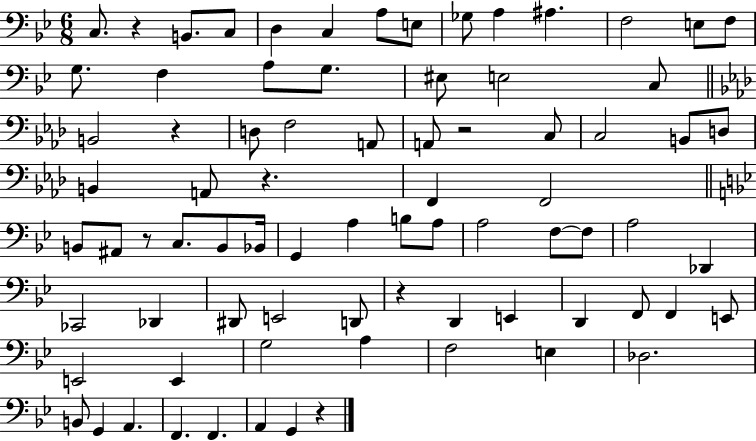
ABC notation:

X:1
T:
M:6/8
L:1/8
K:Bb clef=bass
C,3/2 z2 =B,,3/2 C, | D,2 C,2 A, =E, | _G, A,2 ^A,3 | F,4 =E, F, |
G,3/2 F,2 A, G,3/2 | ^E, =E,4 C, ||
K:Ab clef=bass
=B,,4 z2 | =D, F,4 =A,, | =A,, z4 C, | C,4 =B,, =D, |
=B,,2 =A,, z3 | F,,2 F,,4 ||
K:Bb clef=bass
=B,, ^A,, z C,3/2 =B,, _B,,/2 | G,,2 A,2 =B, A, | A,4 F,- F, | A,4 _D,,2 |
_C,,4 _D,,2 | ^D,, =E,,4 =D,, | z2 D,,2 =E,,2 | D,,2 F,, F,,2 =E,, |
=E,,4 =E,,2 | G,4 A,2 | F,4 =E,2 | _D,6 |
=B,, G,,2 A,,3 | F,,3 F,,3 | A,,2 G,,2 z2 |]